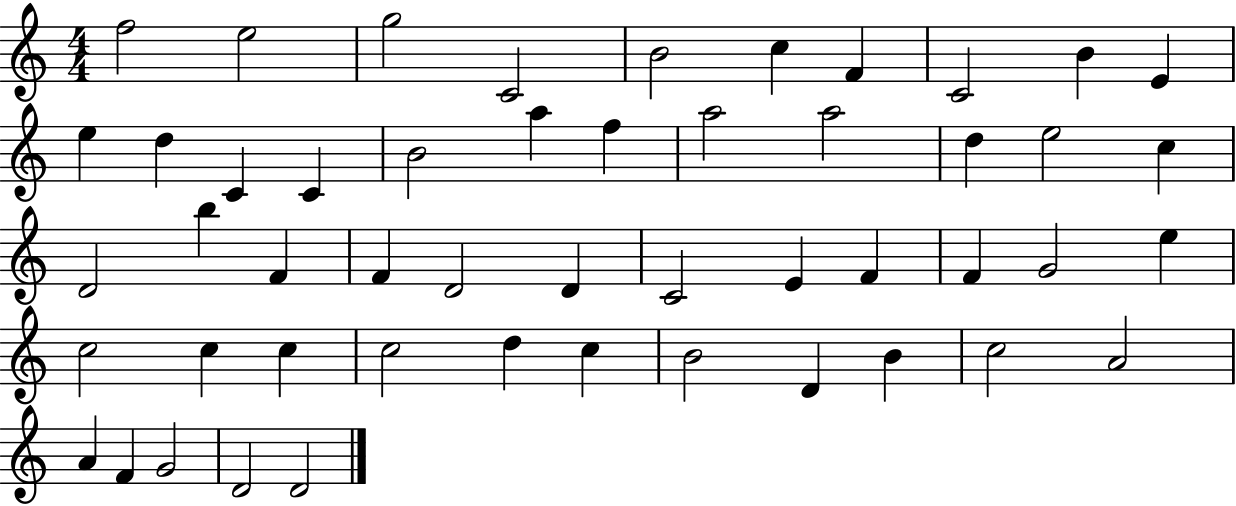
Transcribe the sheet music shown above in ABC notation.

X:1
T:
M:4/4
L:1/8
K:C
f4 e4 | g4 C4 | B4 c2 F2 | C4 B2 E2 |
e2 d2 C2 C2 | B4 a2 f2 | a4 a4 | d2 e4 c2 |
D4 b2 F2 | F2 D4 D2 | C4 E2 F2 | F2 G4 e2 |
c4 c2 c2 | c4 d2 c2 | B4 D2 B2 | c4 A4 |
A2 F2 G4 | D4 D4 |]